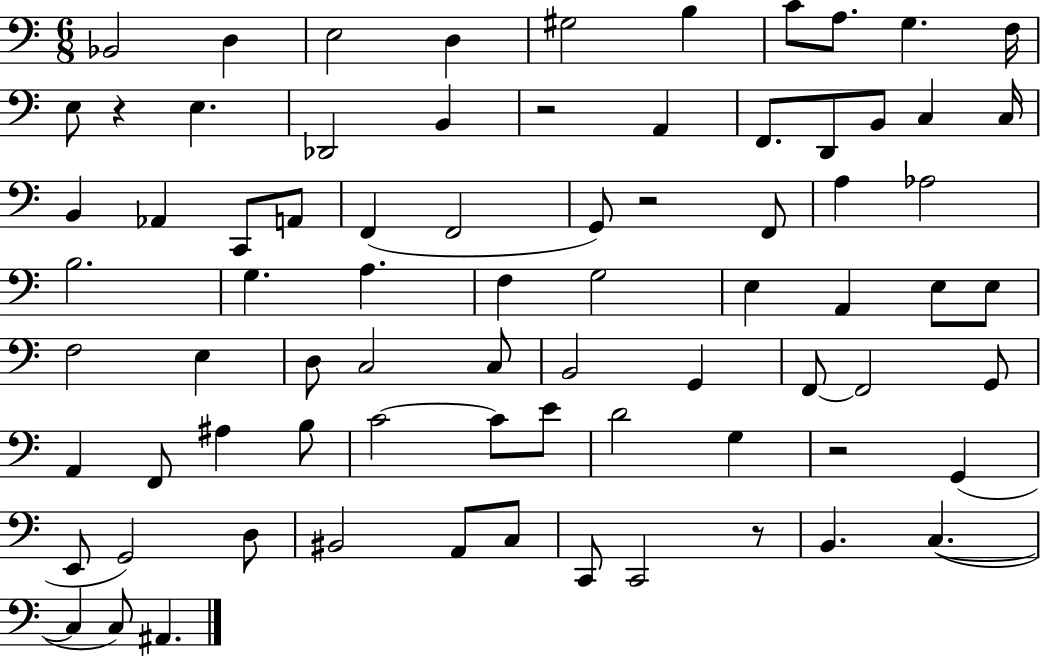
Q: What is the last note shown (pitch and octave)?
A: A#2